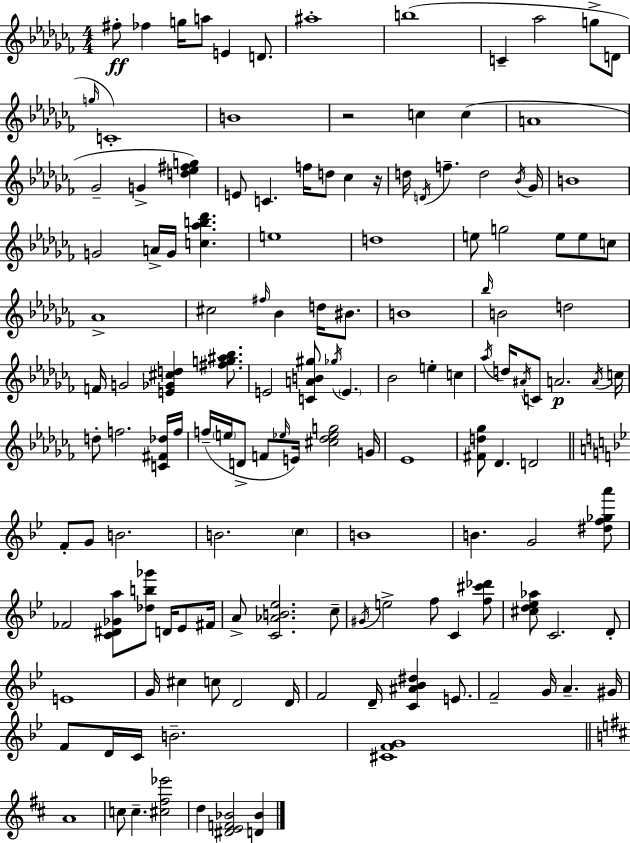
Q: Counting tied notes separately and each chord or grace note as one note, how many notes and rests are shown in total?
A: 142